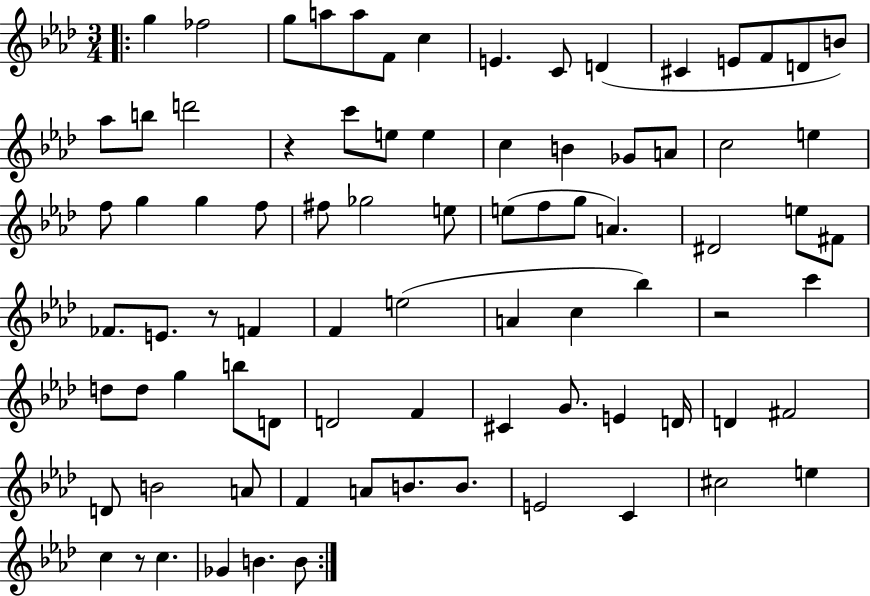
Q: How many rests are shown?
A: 4